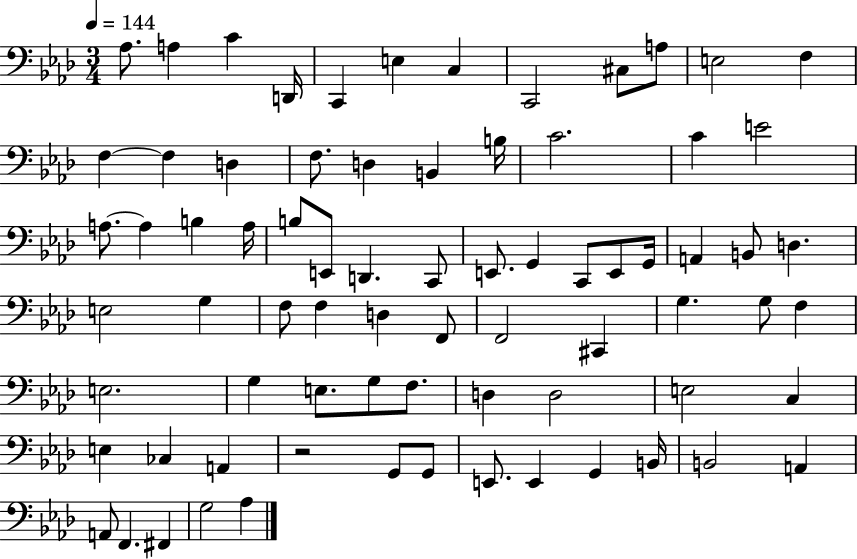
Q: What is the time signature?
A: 3/4